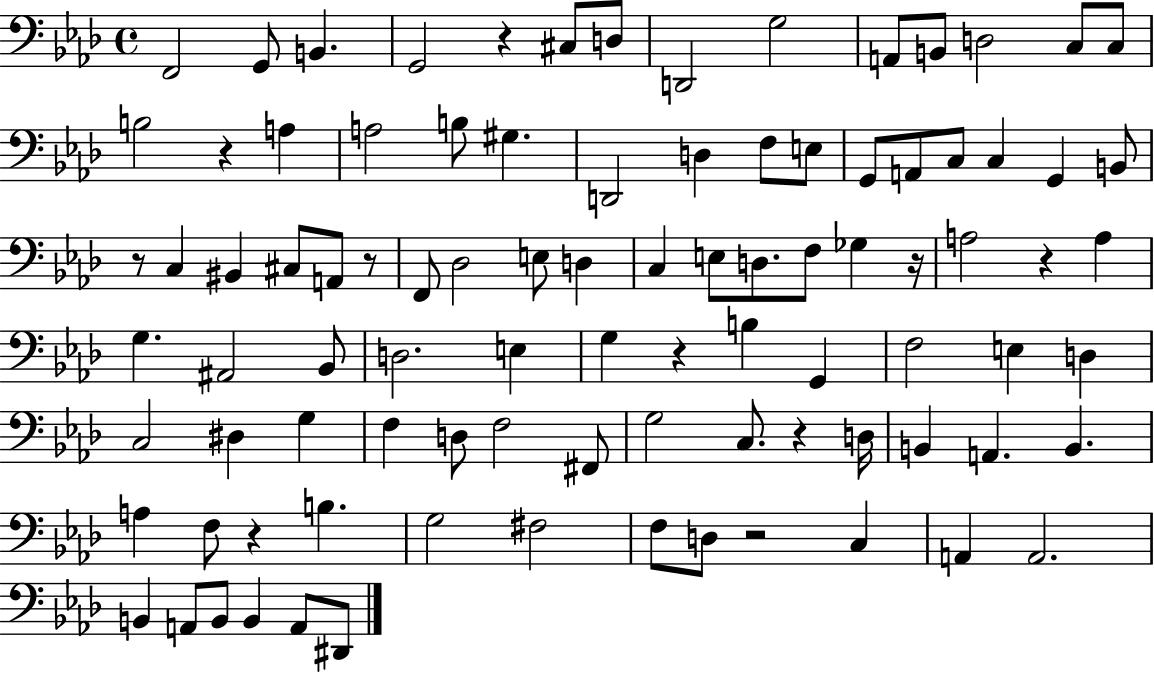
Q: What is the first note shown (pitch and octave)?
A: F2